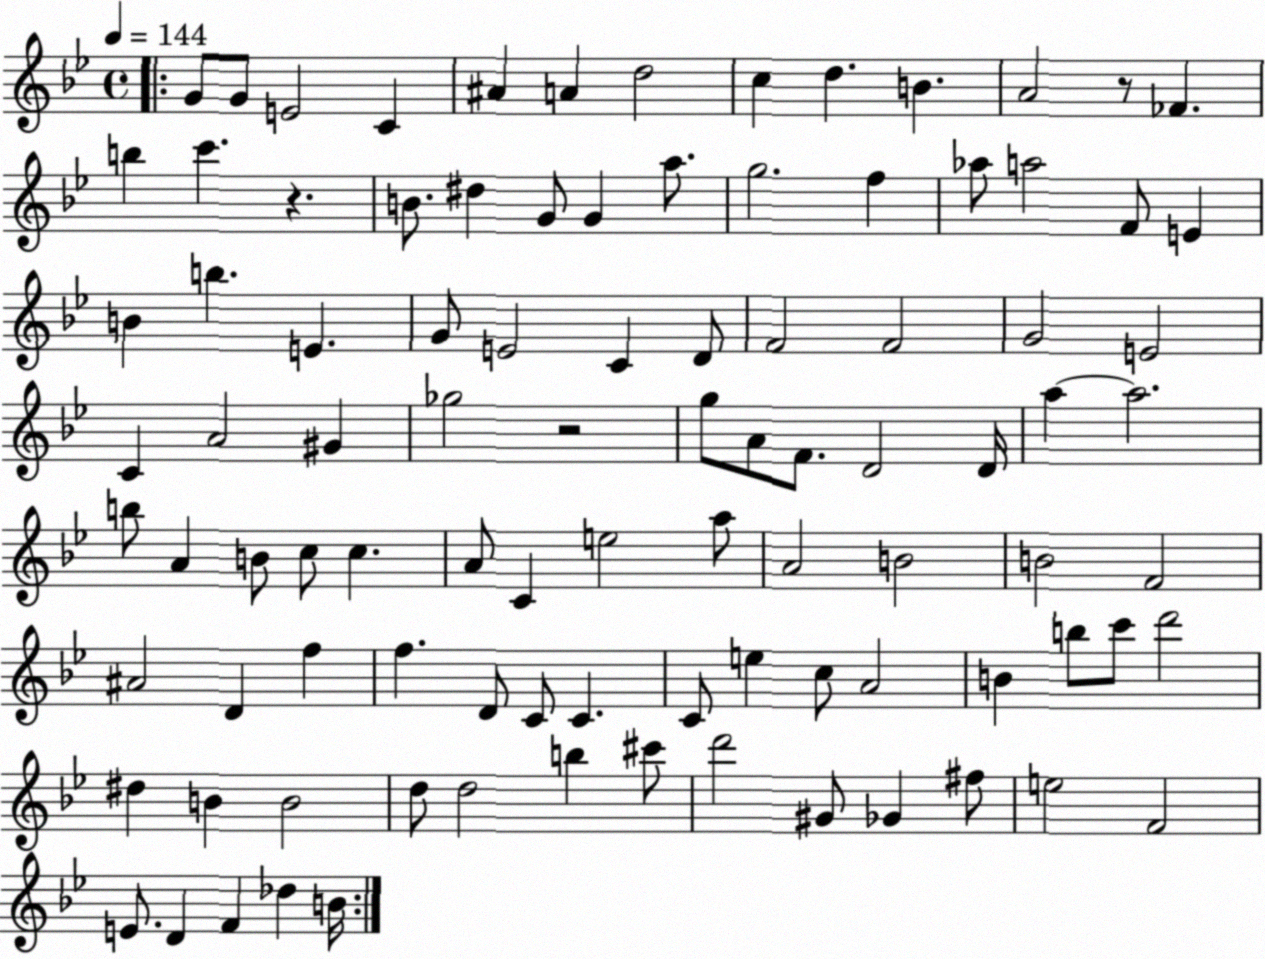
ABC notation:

X:1
T:
M:C
L:1/8
Q:1/4=144
K:Bb
|: G G =E4 C2 | ^A2 =A2 d4 | c2 d3 =B3 | A4 z _F3 |
=b2 c'3 z3 | =B3/2 ^d2 G G2 a3/2 | g6 f2 | _a =a4 F =E2 |
=B2 =b3 =E3 | G =E4 C2 D | F4 F4 | G4 =E4 |
C2 A4 ^G2 | _g4 z4 | g A F3/2 D4 D/2 | a2- a6 |
=b A2 =B c c3 | A C2 =e4 a | A4 =B4 | =B4 F4 |
^A4 D2 f2 | f3 D C C3 | C =e2 c A4 | =B2 =b c' d'4 |
^d2 =B2 =B4 | d d4 =b2 ^c' | d'4 ^G _G2 ^f | =e4 F4 |
=E3/2 D2 F2 _d2 =B/2 :|